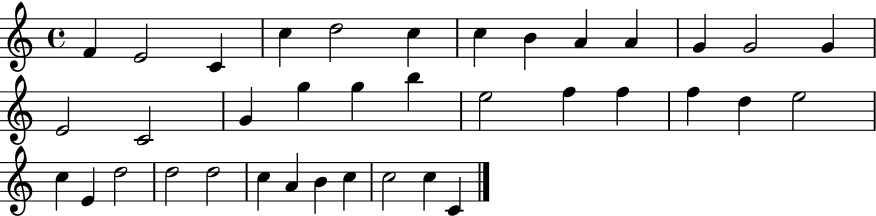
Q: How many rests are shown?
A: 0